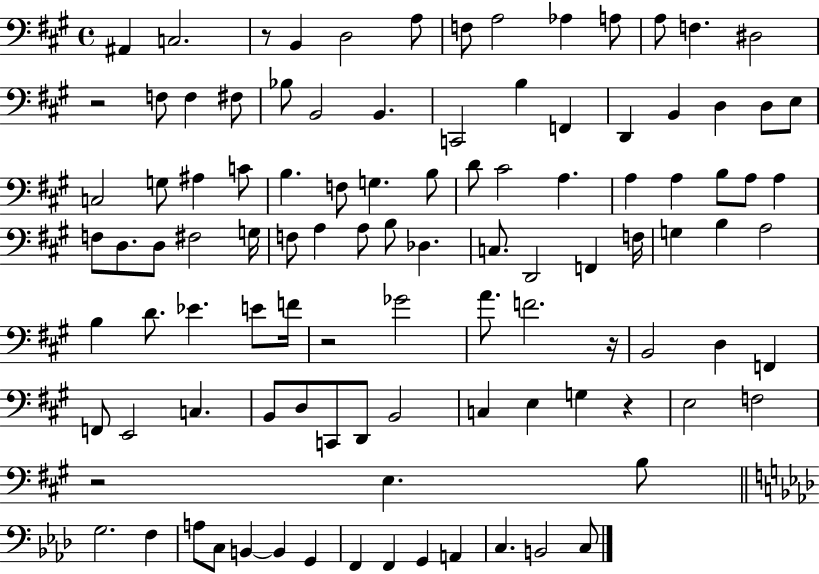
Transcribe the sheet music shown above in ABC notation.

X:1
T:
M:C
L:1/8
K:A clef=bass
^A,,2 =C,6 | z B,,2 D,4 A, | =F, A,4 _A,2 =A, | A, =F,3 ^D,4 |
z4 =F, =F,2 ^F, | _B, =B,,4 =B,,3 | =C,,4 B,2 =F,,2 | D,,2 B,,2 D,2 D, E, |
=C,4 =G, ^A,2 =C | B,3 =F, =G,3 B, | D C4 A,3 | A,2 A,2 B, A, A,2 |
=F, D,3/2 D, ^F,4 =G,/2 | =F, A,2 A, B, _D,3 | =C,3/2 D,,4 =F,,2 =F,/2 | =G,2 B,2 A,4 |
B,2 D3/2 _E3 =E =F/2 | z4 _G4 | A3/2 =F6 z/2 | B,,4 D,2 =F,,2 |
=F,, E,,4 =C,3 | B,, D, =C,, D,, B,,4 | =C,2 E,2 =G,2 z2 | E,4 =F,4 |
z4 E,3 B, ||
K:Ab clef=bass
G,6 F,2 | =A, C, =B,,2- =B,,2 G,,2 | F,,2 F,,2 G,,2 =A,,2 | C,3 =B,,4 C, |]